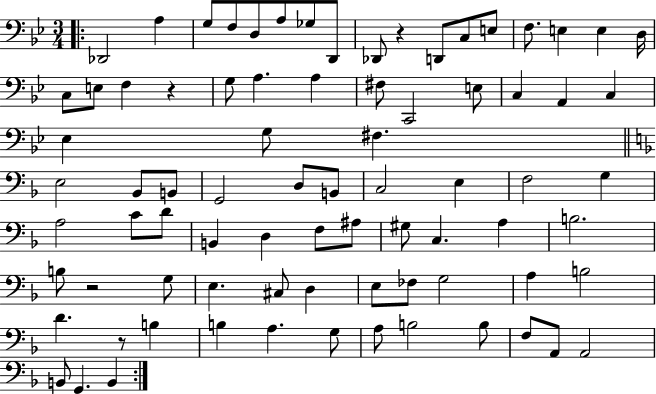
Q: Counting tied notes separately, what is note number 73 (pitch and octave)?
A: A2